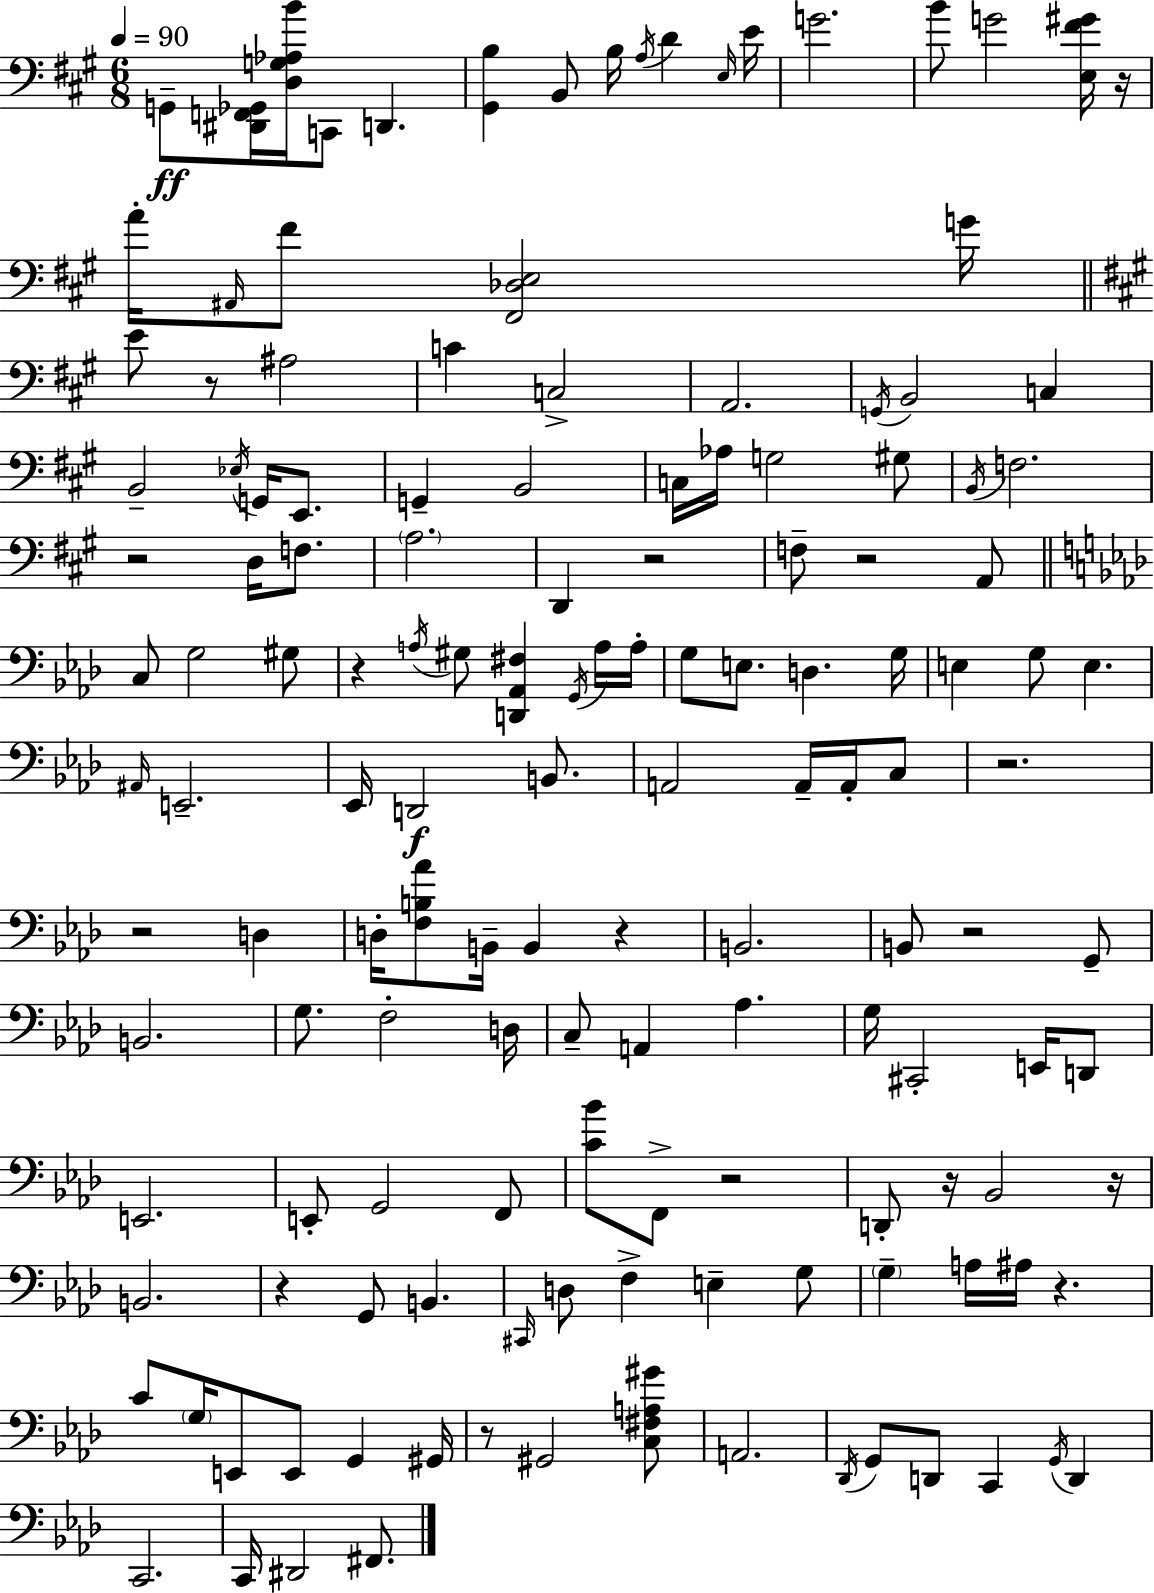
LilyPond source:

{
  \clef bass
  \numericTimeSignature
  \time 6/8
  \key a \major
  \tempo 4 = 90
  g,8--\ff <dis, f, ges,>16 <d g aes b'>16 c,8 d,4. | <gis, b>4 b,8 b16 \acciaccatura { a16 } d'4 \grace { e16 } e'16 | g'2. | b'8 g'2 <e fis' gis'>16 r16 | \break a'16-. \grace { ais,16 } fis'8 <fis, des e>2 g'16 | \bar "||" \break \key a \major e'8 r8 ais2 | c'4 c2-> | a,2. | \acciaccatura { g,16 } b,2 c4 | \break b,2-- \acciaccatura { ees16 } g,16 e,8. | g,4-- b,2 | c16 aes16 g2 gis8 | \acciaccatura { b,16 } f2. | \break r2 d16 f8. | \parenthesize a2. | d,4 r2 | f8-- r2 a,8 | \break \bar "||" \break \key f \minor c8 g2 gis8 | r4 \acciaccatura { a16 } gis8 <d, aes, fis>4 \acciaccatura { g,16 } a16 a16-. | g8 e8. d4. g16 | e4 g8 e4. | \break \grace { ais,16 } e,2.-- | ees,16 d,2\f b,8. | a,2 a,16-- a,16-. c8 | r2. | \break r2 d4 | d16-. <f b aes'>8 b,16-- b,4 r4 | b,2. | b,8 r2 g,8-- | \break b,2. | g8. f2-. d16 | c8-- a,4 aes4. | g16 cis,2-. e,16 d,8 | \break e,2. | e,8-. g,2 f,8 | <c' bes'>8 f,8-> r2 | d,8-. r16 bes,2 r16 | \break b,2. | r4 g,8 b,4. | \grace { cis,16 } d8 f4-> e4-- g8 | \parenthesize g4-- a16 ais16 r4. | \break c'8 \parenthesize g16 e,8 e,8 g,4 gis,16 | r8 gis,2 <c fis a gis'>8 | a,2. | \acciaccatura { des,16 } g,8 d,8 c,4 \acciaccatura { g,16 } d,4 | \break c,2. | c,16 dis,2 fis,8. | \bar "|."
}